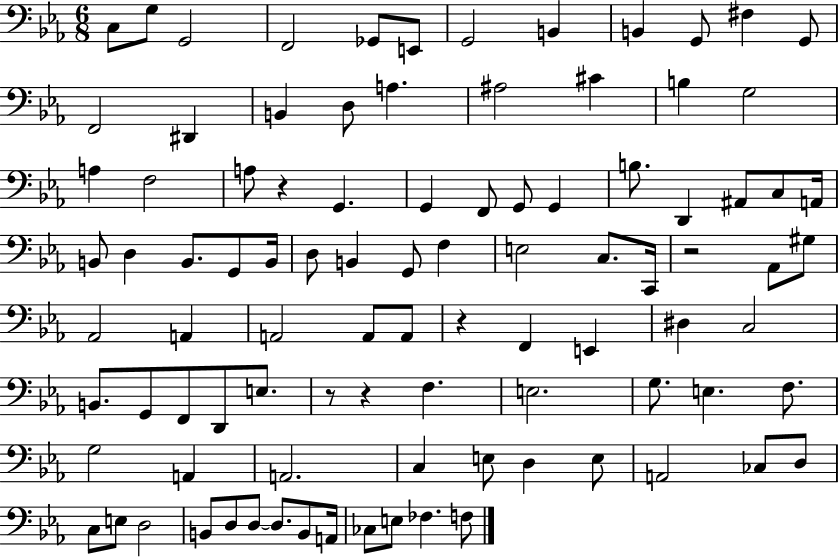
{
  \clef bass
  \numericTimeSignature
  \time 6/8
  \key ees \major
  c8 g8 g,2 | f,2 ges,8 e,8 | g,2 b,4 | b,4 g,8 fis4 g,8 | \break f,2 dis,4 | b,4 d8 a4. | ais2 cis'4 | b4 g2 | \break a4 f2 | a8 r4 g,4. | g,4 f,8 g,8 g,4 | b8. d,4 ais,8 c8 a,16 | \break b,8 d4 b,8. g,8 b,16 | d8 b,4 g,8 f4 | e2 c8. c,16 | r2 aes,8 gis8 | \break aes,2 a,4 | a,2 a,8 a,8 | r4 f,4 e,4 | dis4 c2 | \break b,8. g,8 f,8 d,8 e8. | r8 r4 f4. | e2. | g8. e4. f8. | \break g2 a,4 | a,2. | c4 e8 d4 e8 | a,2 ces8 d8 | \break c8 e8 d2 | b,8 d8 d8~ d8. b,8 a,16 | ces8 e8 fes4. f8 | \bar "|."
}